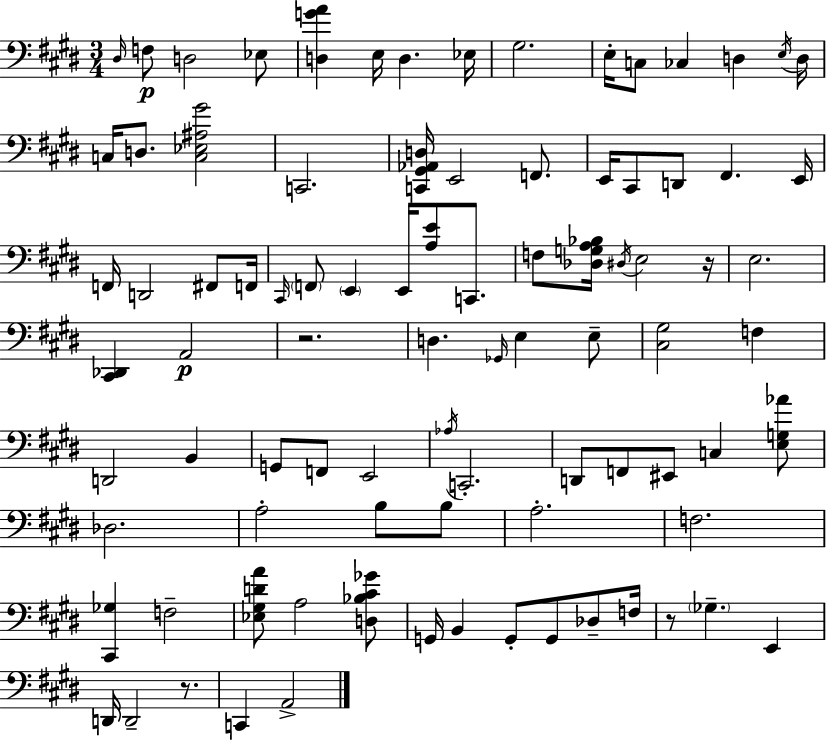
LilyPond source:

{
  \clef bass
  \numericTimeSignature
  \time 3/4
  \key e \major
  \grace { dis16 }\p f8 d2 ees8 | <d g' a'>4 e16 d4. ees16 | gis2. | e16-. c8 ces4 d4 \acciaccatura { e16 } d16 | \break c16 d8. <c ees ais gis'>2 | c,2. | <c, gis, aes, d>16 e,2 f,8. | e,16 cis,8 d,8 fis,4. e,16 | \break f,16 d,2 fis,8 f,16 | \grace { cis,16 } \parenthesize f,8 \parenthesize e,4 e,16 <a e'>8 c,8. | f8 <des g a bes>16 \acciaccatura { dis16 } e2 r16 | e2. | \break <cis, des,>4 a,2\p | r2. | d4. \grace { ges,16 } e4 e8-- | <cis gis>2 f4 | \break d,2 b,4 | g,8 f,8 e,2 | \acciaccatura { aes16 } c,2.-. | d,8 f,8 eis,8 c4 <e g aes'>8 | \break des2. | a2-. b8 b8 | a2.-. | f2. | \break <cis, ges>4 f2-- | <ees gis d' a'>8 a2 <d bes cis' ges'>8 | g,16 b,4 g,8-. g,8 des8-- f16 | r8 \parenthesize ges4.-- e,4 | \break d,16 d,2-- r8. | c,4 a,2-> | \bar "|."
}